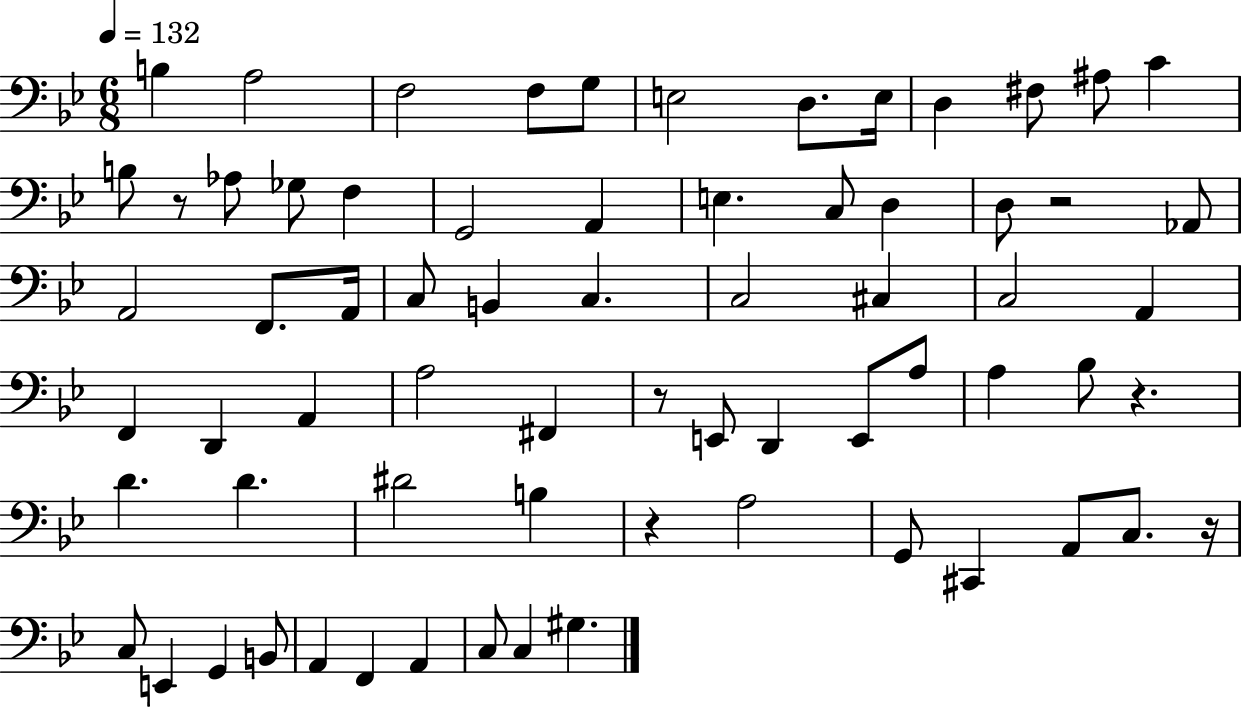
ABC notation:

X:1
T:
M:6/8
L:1/8
Q:1/4=132
K:Bb clef=bass
=B,2 A,4 | F,4 F, G, | =E,4 D,3/2 =E,/2 | D,2 ^F, ^A, C2 |
=B, z _A, _G, F,2 | G,,4 A,,2 | =E,3 C, D,2 | D, z4 _A,, |
A,,4 F,,3/2 A,,/2 | C, =B,,2 C,3 | C,4 ^C,2 | C,4 A,,2 |
F,,2 D,,2 A,,2 | A,4 ^F,,2 | z =E,, D,,2 =E,, A, | A,2 B, z3 |
D3 D3 | ^D4 =B,2 | z2 A,4 | G,, ^C,,2 A,, =C,3/2 z/2 |
C, =E,,2 G,,2 =B,, | A,,2 F,,2 A,,2 | C, C,2 ^G,3 |]